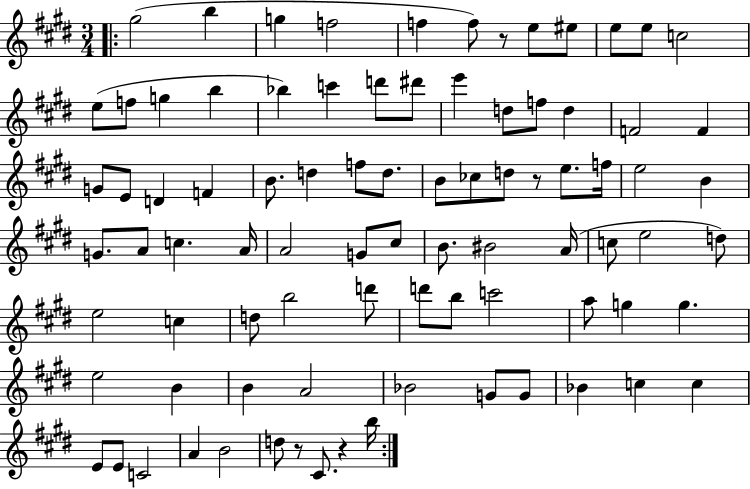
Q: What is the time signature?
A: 3/4